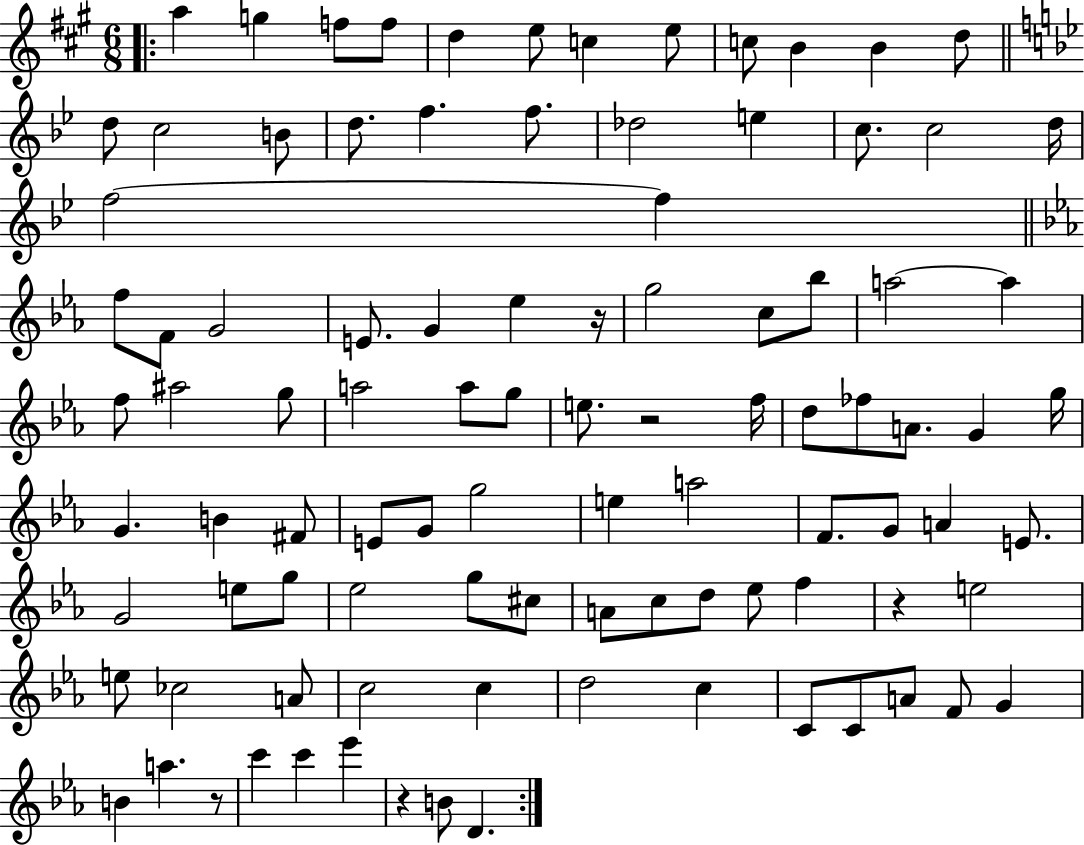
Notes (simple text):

A5/q G5/q F5/e F5/e D5/q E5/e C5/q E5/e C5/e B4/q B4/q D5/e D5/e C5/h B4/e D5/e. F5/q. F5/e. Db5/h E5/q C5/e. C5/h D5/s F5/h F5/q F5/e F4/e G4/h E4/e. G4/q Eb5/q R/s G5/h C5/e Bb5/e A5/h A5/q F5/e A#5/h G5/e A5/h A5/e G5/e E5/e. R/h F5/s D5/e Fb5/e A4/e. G4/q G5/s G4/q. B4/q F#4/e E4/e G4/e G5/h E5/q A5/h F4/e. G4/e A4/q E4/e. G4/h E5/e G5/e Eb5/h G5/e C#5/e A4/e C5/e D5/e Eb5/e F5/q R/q E5/h E5/e Cb5/h A4/e C5/h C5/q D5/h C5/q C4/e C4/e A4/e F4/e G4/q B4/q A5/q. R/e C6/q C6/q Eb6/q R/q B4/e D4/q.